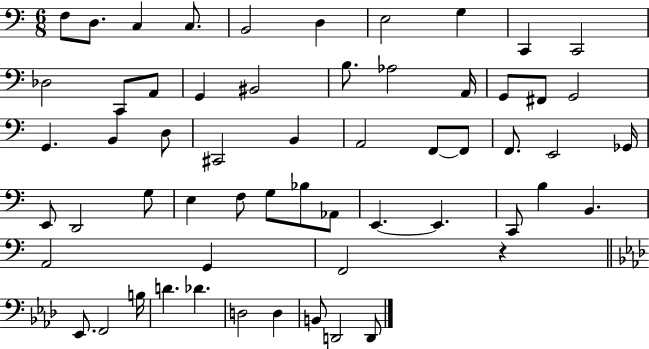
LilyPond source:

{
  \clef bass
  \numericTimeSignature
  \time 6/8
  \key c \major
  f8 d8. c4 c8. | b,2 d4 | e2 g4 | c,4 c,2 | \break des2 c,8 a,8 | g,4 bis,2 | b8. aes2 a,16 | g,8 fis,8 g,2 | \break g,4. b,4 d8 | cis,2 b,4 | a,2 f,8~ f,8 | f,8. e,2 ges,16 | \break e,8 d,2 g8 | e4 f8 g8 bes8 aes,8 | e,4.~ e,4. | c,8 b4 b,4. | \break a,2 g,4 | f,2 r4 | \bar "||" \break \key aes \major ees,8. f,2 b16 | d'4. des'4. | d2 d4 | b,8 d,2 d,8 | \break \bar "|."
}